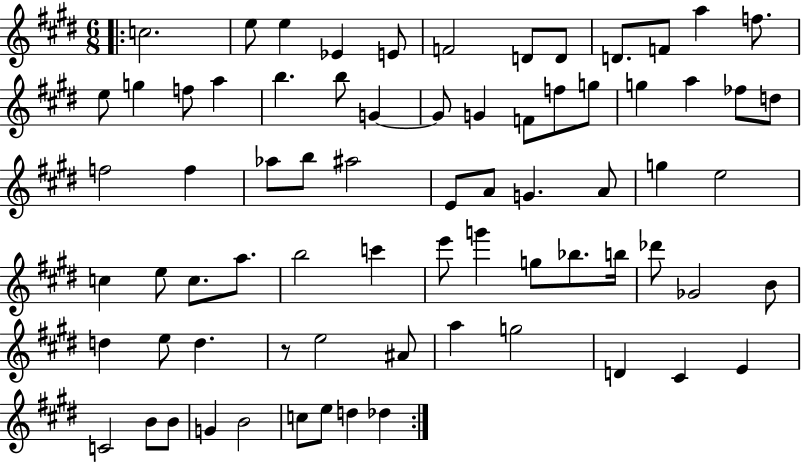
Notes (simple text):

C5/h. E5/e E5/q Eb4/q E4/e F4/h D4/e D4/e D4/e. F4/e A5/q F5/e. E5/e G5/q F5/e A5/q B5/q. B5/e G4/q G4/e G4/q F4/e F5/e G5/e G5/q A5/q Fb5/e D5/e F5/h F5/q Ab5/e B5/e A#5/h E4/e A4/e G4/q. A4/e G5/q E5/h C5/q E5/e C5/e. A5/e. B5/h C6/q E6/e G6/q G5/e Bb5/e. B5/s Db6/e Gb4/h B4/e D5/q E5/e D5/q. R/e E5/h A#4/e A5/q G5/h D4/q C#4/q E4/q C4/h B4/e B4/e G4/q B4/h C5/e E5/e D5/q Db5/q